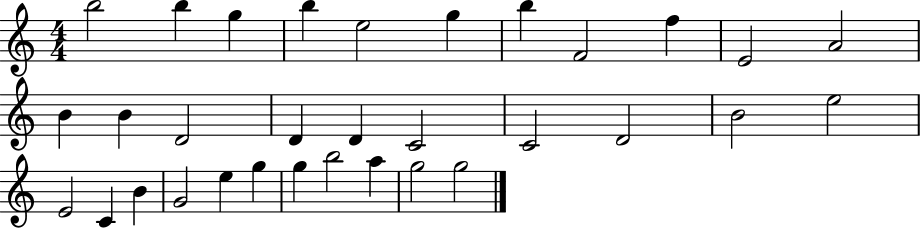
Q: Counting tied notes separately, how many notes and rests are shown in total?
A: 32